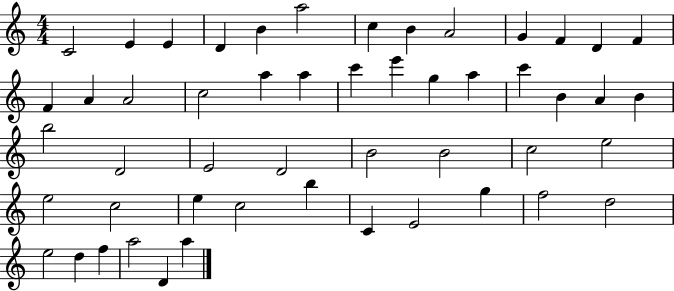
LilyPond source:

{
  \clef treble
  \numericTimeSignature
  \time 4/4
  \key c \major
  c'2 e'4 e'4 | d'4 b'4 a''2 | c''4 b'4 a'2 | g'4 f'4 d'4 f'4 | \break f'4 a'4 a'2 | c''2 a''4 a''4 | c'''4 e'''4 g''4 a''4 | c'''4 b'4 a'4 b'4 | \break b''2 d'2 | e'2 d'2 | b'2 b'2 | c''2 e''2 | \break e''2 c''2 | e''4 c''2 b''4 | c'4 e'2 g''4 | f''2 d''2 | \break e''2 d''4 f''4 | a''2 d'4 a''4 | \bar "|."
}